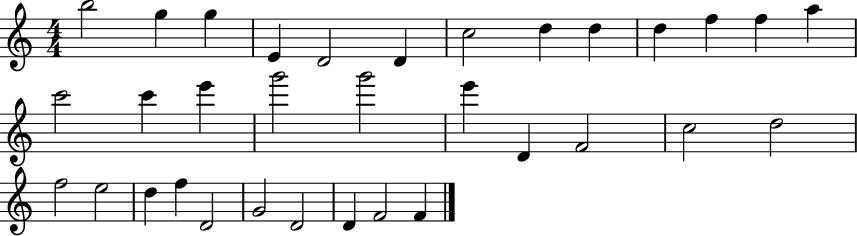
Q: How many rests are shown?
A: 0